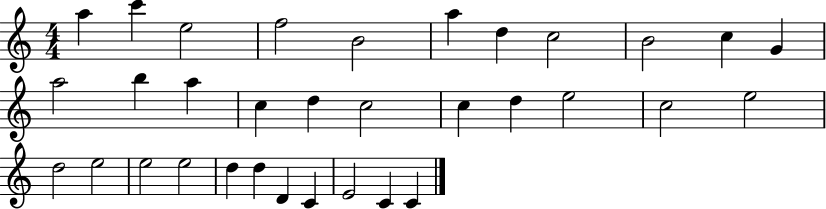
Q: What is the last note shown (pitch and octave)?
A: C4